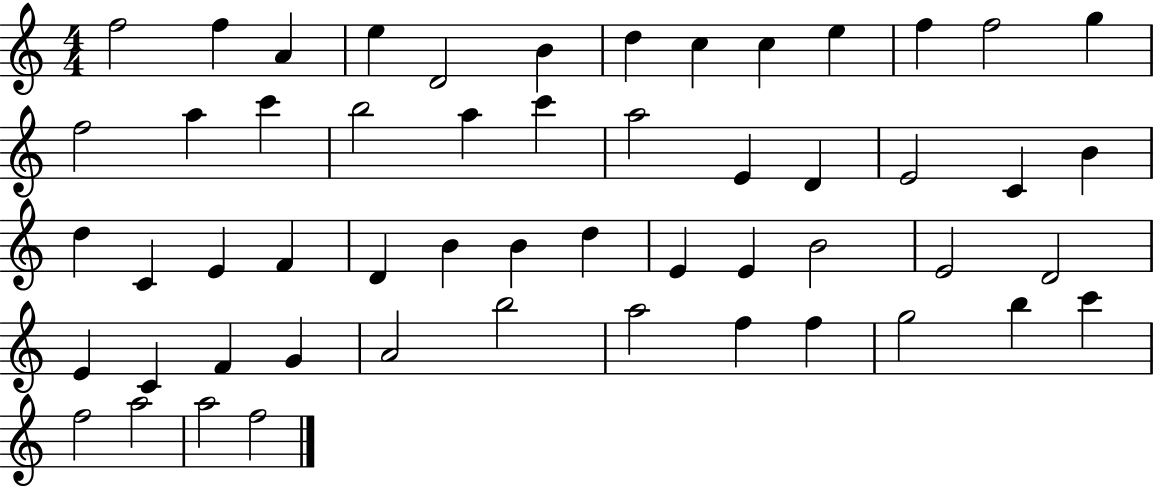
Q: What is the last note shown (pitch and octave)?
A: F5